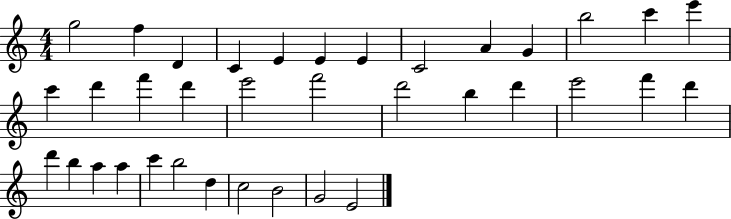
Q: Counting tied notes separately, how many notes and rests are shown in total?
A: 36